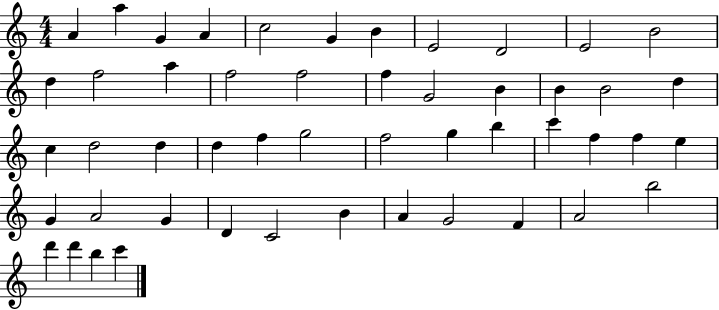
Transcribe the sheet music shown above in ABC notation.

X:1
T:
M:4/4
L:1/8
K:C
A2 a2 G2 A2 | c4 G2 B2 | E4 D4 | E4 B4 |
d2 f4 a2 | f4 f4 | f2 G4 B2 | B2 B4 d2 |
c2 d4 d2 | d2 f2 g4 | f4 g2 b2 | c'2 f2 f2 e2 |
G2 A4 G2 | D2 C4 B2 | A2 G4 F2 | A4 b4 |
d'2 d'2 b2 c'2 |]